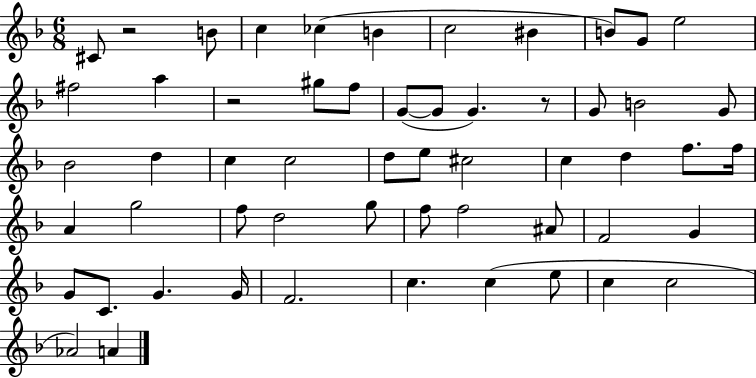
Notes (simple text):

C#4/e R/h B4/e C5/q Cb5/q B4/q C5/h B#4/q B4/e G4/e E5/h F#5/h A5/q R/h G#5/e F5/e G4/e G4/e G4/q. R/e G4/e B4/h G4/e Bb4/h D5/q C5/q C5/h D5/e E5/e C#5/h C5/q D5/q F5/e. F5/s A4/q G5/h F5/e D5/h G5/e F5/e F5/h A#4/e F4/h G4/q G4/e C4/e. G4/q. G4/s F4/h. C5/q. C5/q E5/e C5/q C5/h Ab4/h A4/q